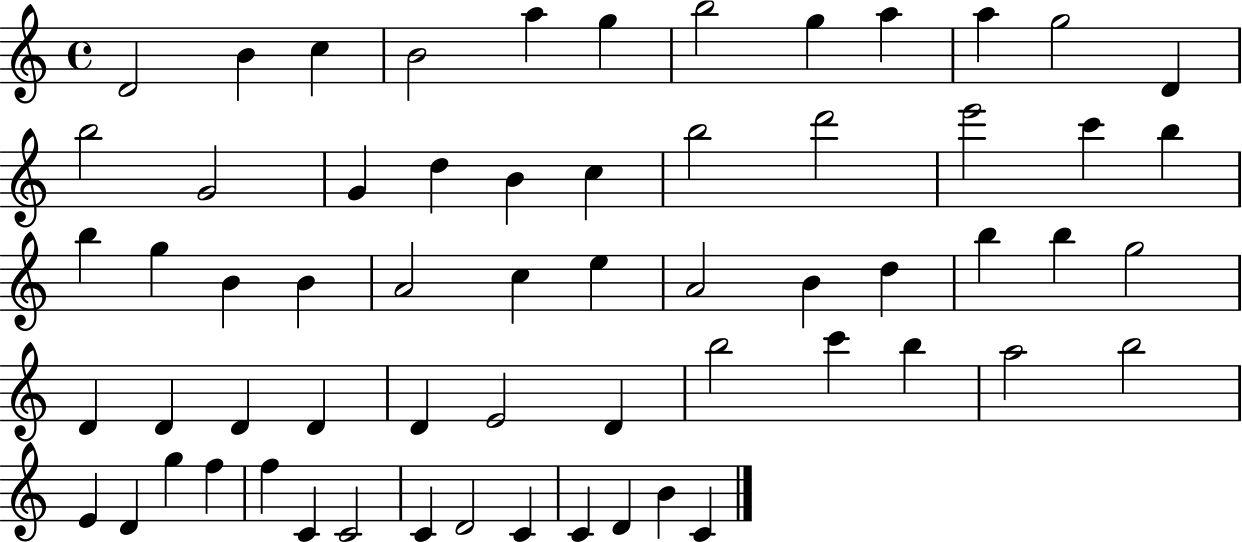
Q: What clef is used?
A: treble